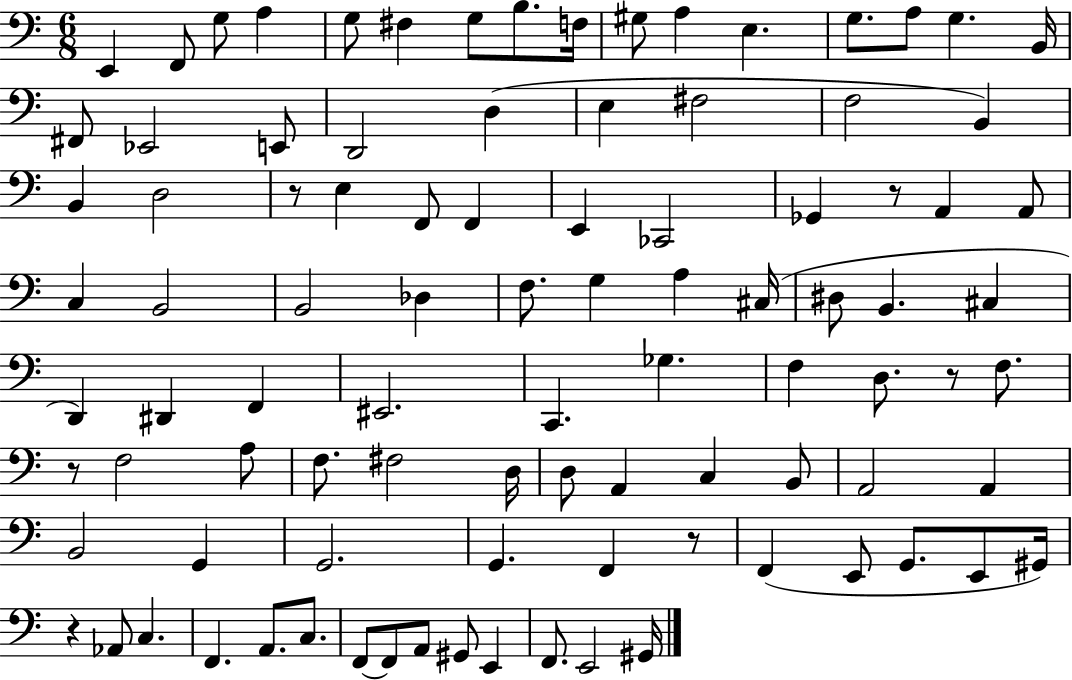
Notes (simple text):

E2/q F2/e G3/e A3/q G3/e F#3/q G3/e B3/e. F3/s G#3/e A3/q E3/q. G3/e. A3/e G3/q. B2/s F#2/e Eb2/h E2/e D2/h D3/q E3/q F#3/h F3/h B2/q B2/q D3/h R/e E3/q F2/e F2/q E2/q Cb2/h Gb2/q R/e A2/q A2/e C3/q B2/h B2/h Db3/q F3/e. G3/q A3/q C#3/s D#3/e B2/q. C#3/q D2/q D#2/q F2/q E#2/h. C2/q. Gb3/q. F3/q D3/e. R/e F3/e. R/e F3/h A3/e F3/e. F#3/h D3/s D3/e A2/q C3/q B2/e A2/h A2/q B2/h G2/q G2/h. G2/q. F2/q R/e F2/q E2/e G2/e. E2/e G#2/s R/q Ab2/e C3/q. F2/q. A2/e. C3/e. F2/e F2/e A2/e G#2/e E2/q F2/e. E2/h G#2/s